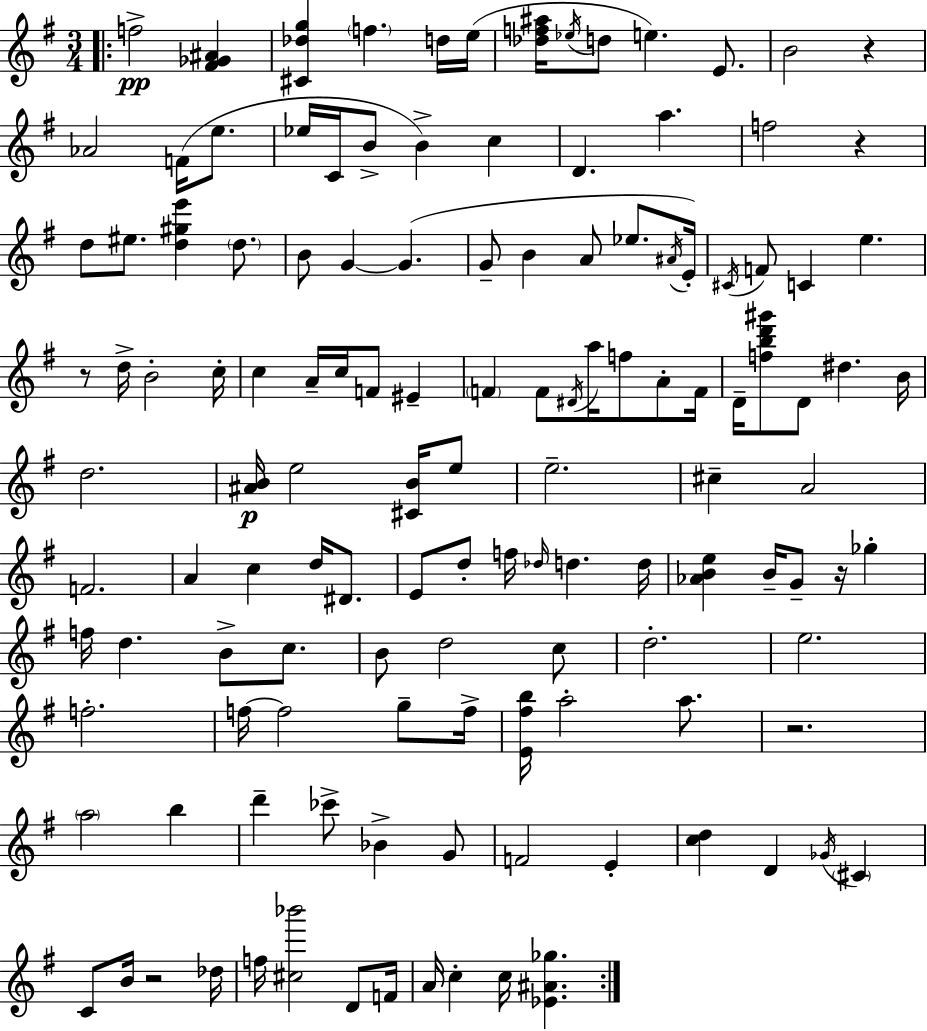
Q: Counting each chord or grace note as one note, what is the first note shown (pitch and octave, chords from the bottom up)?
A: F5